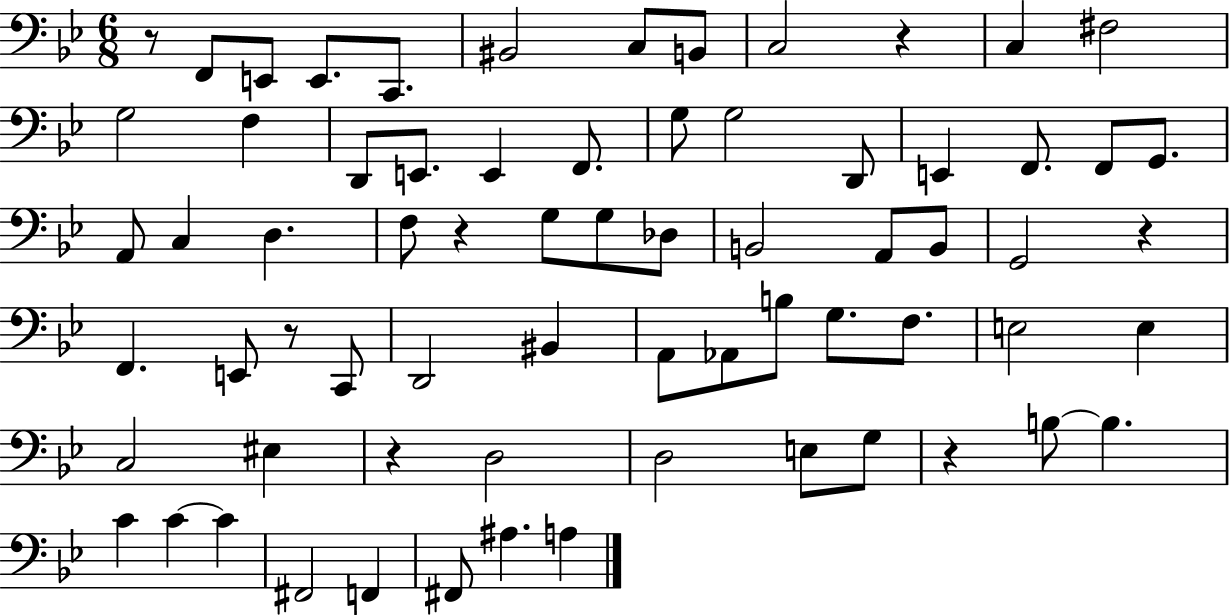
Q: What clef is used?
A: bass